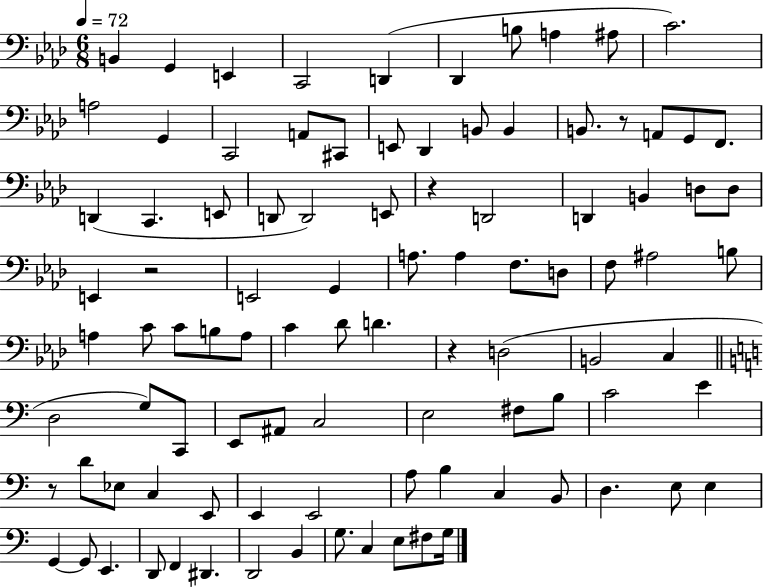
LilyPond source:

{
  \clef bass
  \numericTimeSignature
  \time 6/8
  \key aes \major
  \tempo 4 = 72
  b,4 g,4 e,4 | c,2 d,4( | des,4 b8 a4 ais8 | c'2.) | \break a2 g,4 | c,2 a,8 cis,8 | e,8 des,4 b,8 b,4 | b,8. r8 a,8 g,8 f,8. | \break d,4( c,4. e,8 | d,8 d,2) e,8 | r4 d,2 | d,4 b,4 d8 d8 | \break e,4 r2 | e,2 g,4 | a8. a4 f8. d8 | f8 ais2 b8 | \break a4 c'8 c'8 b8 a8 | c'4 des'8 d'4. | r4 d2( | b,2 c4 | \break \bar "||" \break \key a \minor d2 g8) c,8 | e,8 ais,8 c2 | e2 fis8 b8 | c'2 e'4 | \break r8 d'8 ees8 c4 e,8 | e,4 e,2 | a8 b4 c4 b,8 | d4. e8 e4 | \break g,4~ g,8 e,4. | d,8 f,4 dis,4. | d,2 b,4 | g8. c4 e8 fis8 g16 | \break \bar "|."
}